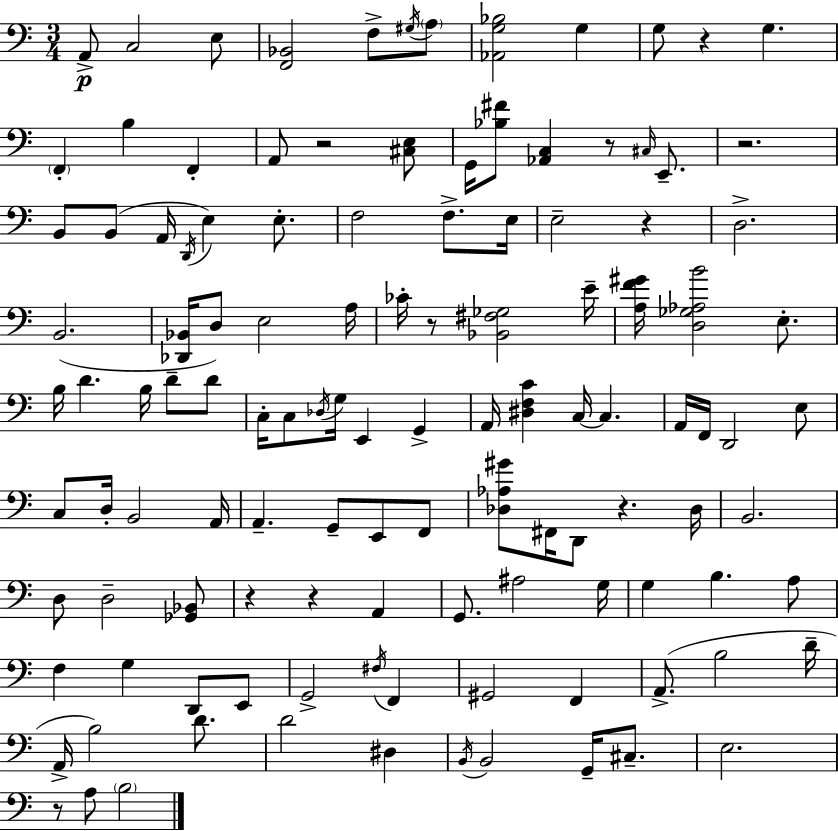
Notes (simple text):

A2/e C3/h E3/e [F2,Bb2]/h F3/e {G#3/s} A3/e [Ab2,G3,Bb3]/h G3/q G3/e R/q G3/q. F2/q B3/q F2/q A2/e R/h [C#3,E3]/e G2/s [Bb3,F#4]/e [Ab2,C3]/q R/e {C#3/s} E2/e. R/h. B2/e B2/e A2/s {D2/s} E3/q E3/e. F3/h F3/e. E3/s E3/h R/q D3/h. B2/h. [Db2,Bb2]/s D3/e E3/h A3/s Cb4/s R/e [Bb2,F#3,Gb3]/h E4/s [A3,F4,G#4]/s [D3,Gb3,Ab3,B4]/h E3/e. B3/s D4/q. B3/s D4/e D4/e C3/s C3/e {Db3/s} G3/s E2/q G2/q A2/s [D#3,F3,C4]/q C3/s C3/q. A2/s F2/s D2/h E3/e C3/e D3/s B2/h A2/s A2/q. G2/e E2/e F2/e [Db3,Ab3,G#4]/e F#2/s D2/e R/q. Db3/s B2/h. D3/e D3/h [Gb2,Bb2]/e R/q R/q A2/q G2/e. A#3/h G3/s G3/q B3/q. A3/e F3/q G3/q D2/e E2/e G2/h {F#3/s} F2/q G#2/h F2/q A2/e. B3/h D4/s A2/s B3/h D4/e. D4/h D#3/q {B2/s} B2/h G2/s C#3/e. E3/h. R/e A3/e B3/h